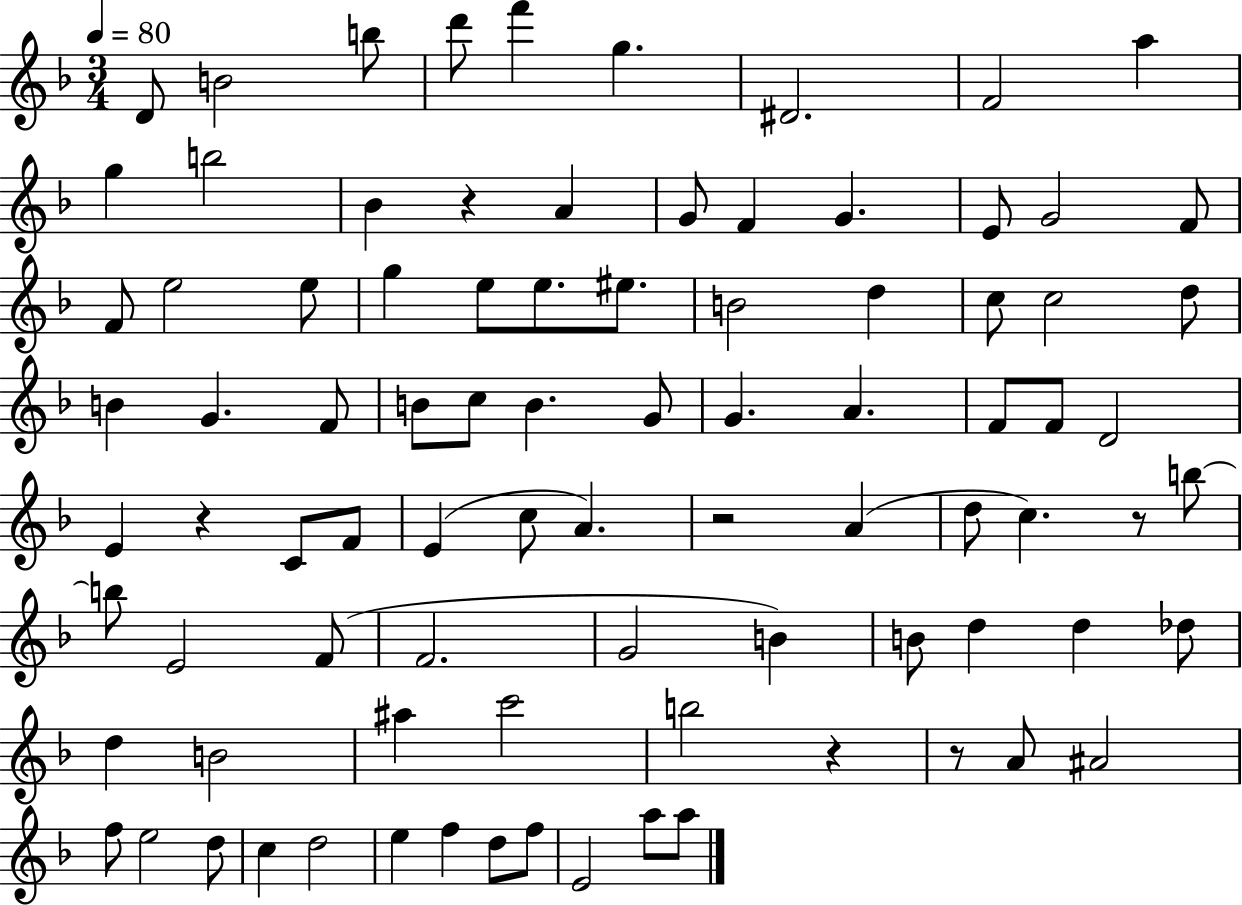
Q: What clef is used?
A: treble